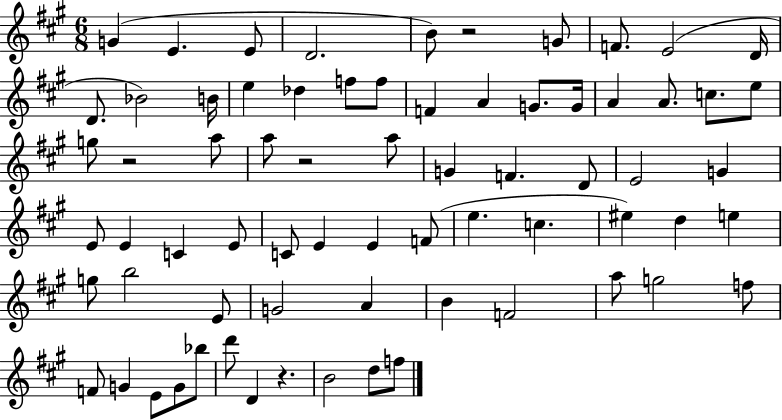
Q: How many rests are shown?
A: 4